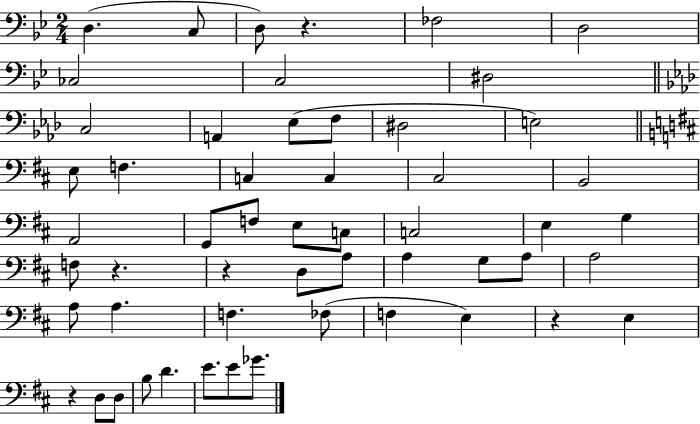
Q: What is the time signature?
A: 2/4